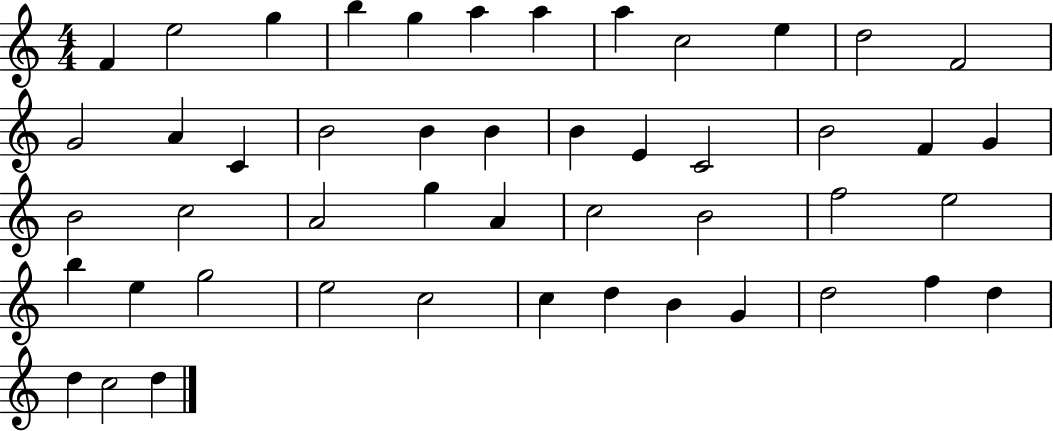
F4/q E5/h G5/q B5/q G5/q A5/q A5/q A5/q C5/h E5/q D5/h F4/h G4/h A4/q C4/q B4/h B4/q B4/q B4/q E4/q C4/h B4/h F4/q G4/q B4/h C5/h A4/h G5/q A4/q C5/h B4/h F5/h E5/h B5/q E5/q G5/h E5/h C5/h C5/q D5/q B4/q G4/q D5/h F5/q D5/q D5/q C5/h D5/q